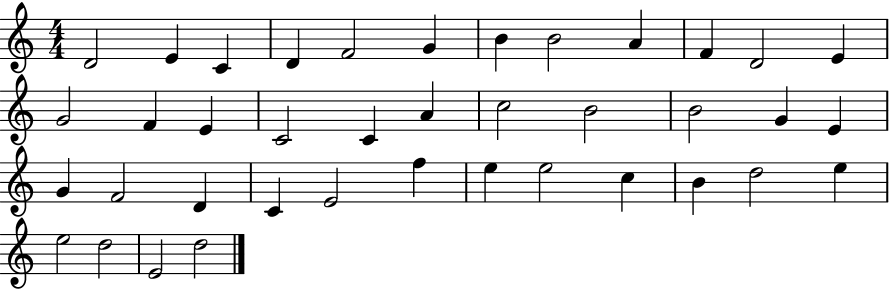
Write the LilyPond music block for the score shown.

{
  \clef treble
  \numericTimeSignature
  \time 4/4
  \key c \major
  d'2 e'4 c'4 | d'4 f'2 g'4 | b'4 b'2 a'4 | f'4 d'2 e'4 | \break g'2 f'4 e'4 | c'2 c'4 a'4 | c''2 b'2 | b'2 g'4 e'4 | \break g'4 f'2 d'4 | c'4 e'2 f''4 | e''4 e''2 c''4 | b'4 d''2 e''4 | \break e''2 d''2 | e'2 d''2 | \bar "|."
}